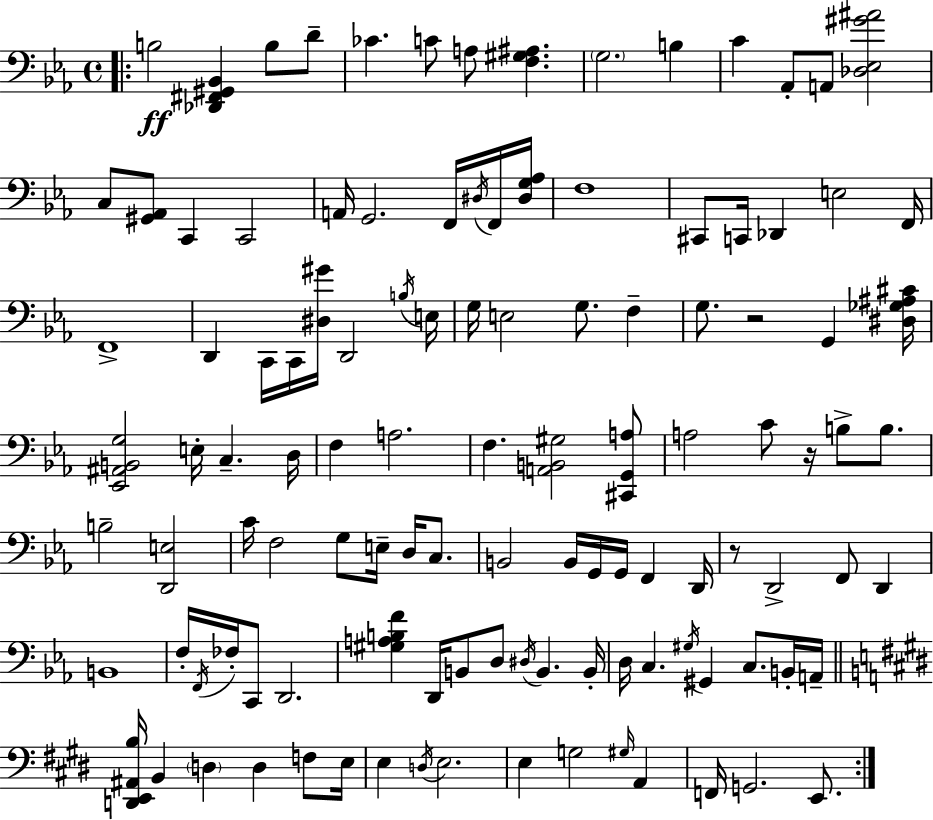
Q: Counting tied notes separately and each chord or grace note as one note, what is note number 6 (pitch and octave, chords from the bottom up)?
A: C4